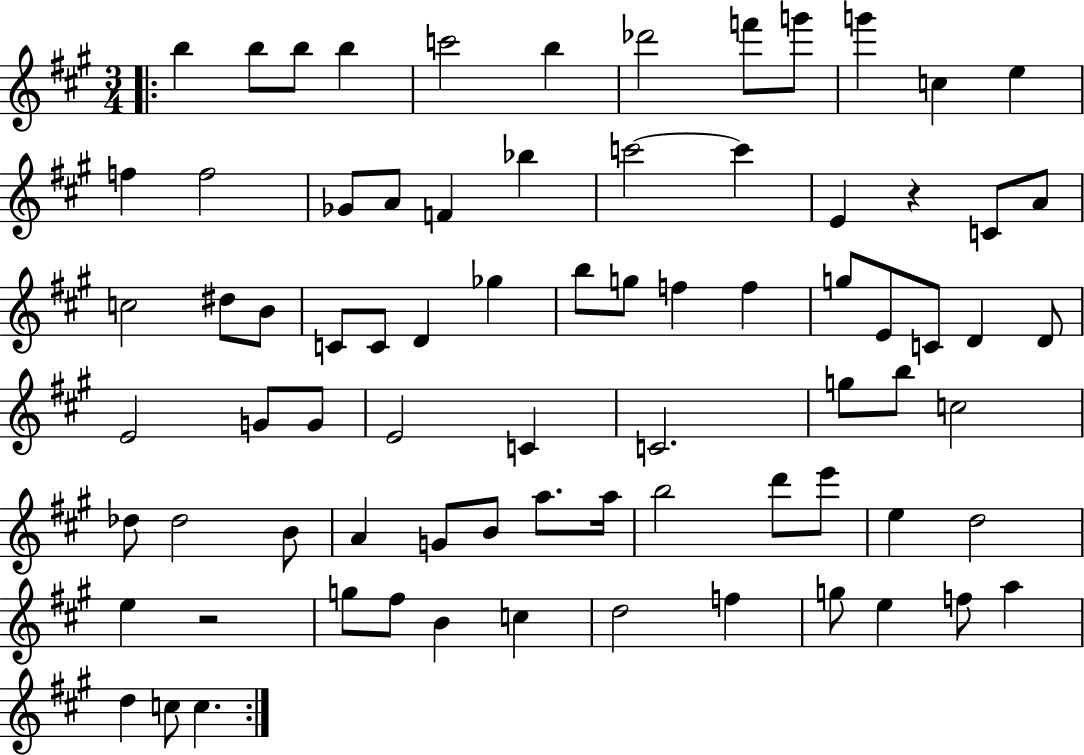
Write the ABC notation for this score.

X:1
T:
M:3/4
L:1/8
K:A
|: b2 b b b2 | =c'4 b2 | _d'4 =f' =g' | =g'2 =c2 e2 |
=f2 =f4 | _G A =F2 _b2 | =c'4- =c'2 | E2 z2 =C A |
=c4 ^d B | =C =C D2 _g2 | b =g =f2 =f2 | =g E =C D2 D |
E4 =G =G | E4 =C2 | =C6 | =g b =c4 |
_d _d4 B | A2 =G B a3/2 a/2 | b4 d' e' | e2 d4 |
e2 z4 | =g f B2 =c2 | d4 =f2 | =g e2 =f a2 |
d2 =c =c3 :|